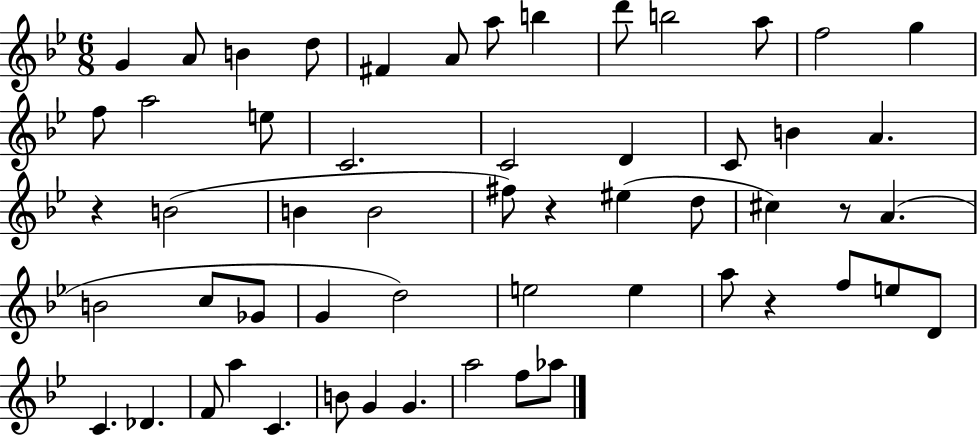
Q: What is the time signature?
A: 6/8